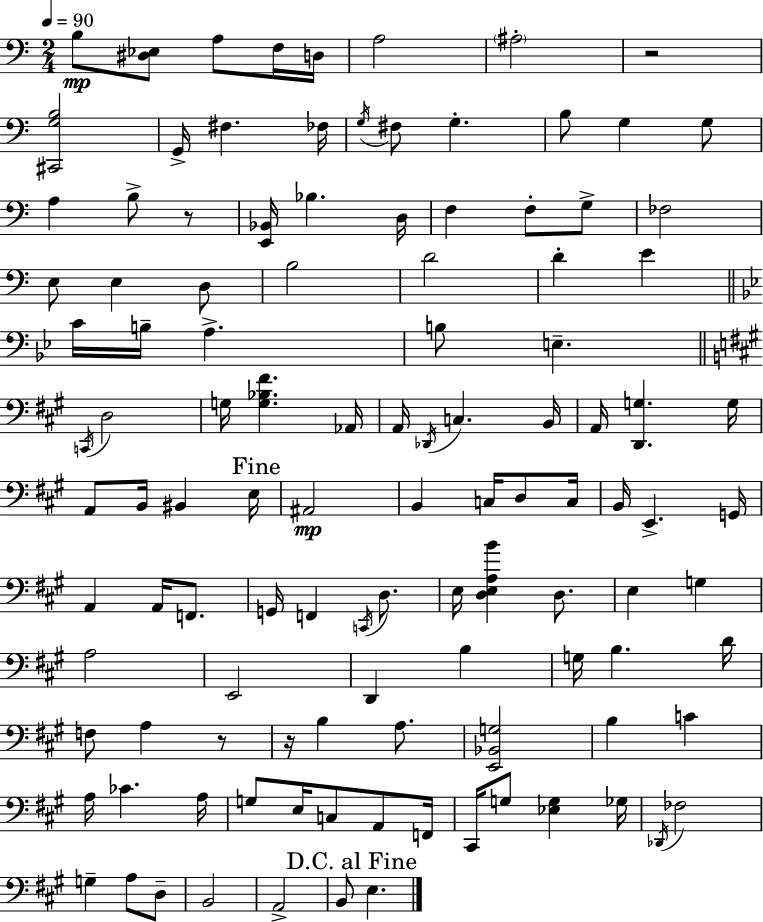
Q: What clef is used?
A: bass